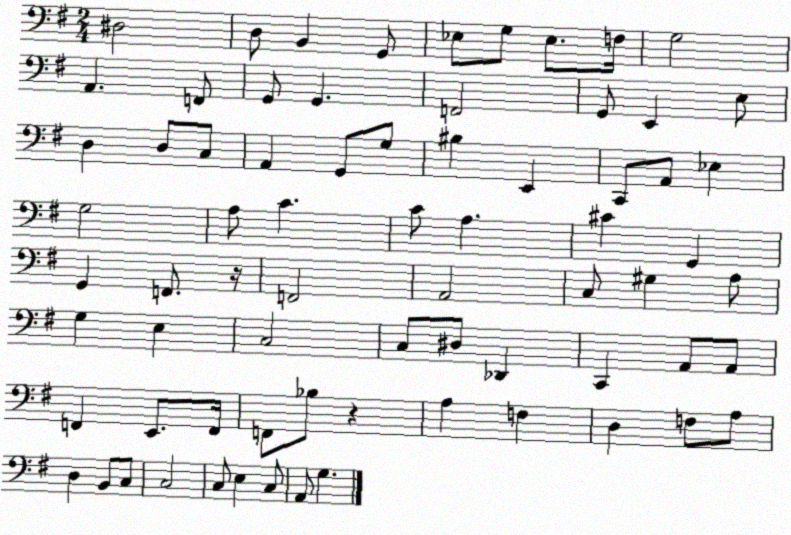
X:1
T:
M:2/4
L:1/8
K:G clef=bass
^D,4 | D, B,,2 G,, | _E, G, _E,3/2 =F,/2 | G,4 |
A,,3 =F,, | G,, G,,3 | =F,,4 | G,, E,,2 E, |
D,2 D, C, | A,,2 G,, G, | ^B,2 E,,2 | C,, A,, _E,2 |
G,4 | A, C3 | C A,3 | ^C2 G,,2 |
G,,2 =F,,3/2 z/2 | =F,,4 | A,,4 | C, ^G,2 A, |
G,2 E,2 | C,4 | C, ^D, _D,,2 | C,,2 A,, A,, |
=F,,2 E,,3/2 =F,,/2 | =F,, _B, z2 | A,2 =F,2 | D,2 =F, A, |
D,2 B,, C, | C,4 | C, E,2 C, | A,, G,3 |]